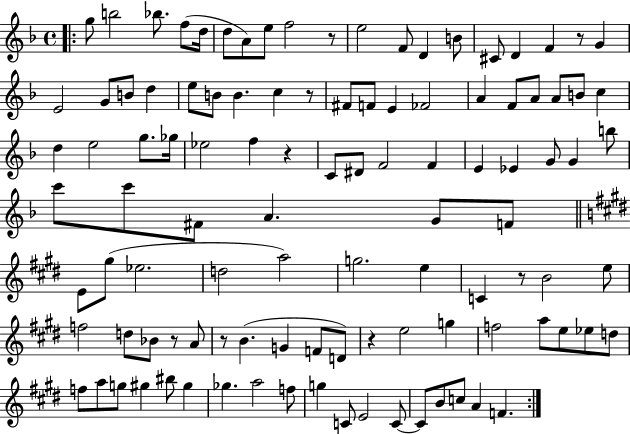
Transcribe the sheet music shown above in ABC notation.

X:1
T:
M:C
L:1/8
K:F
|: g =b4 _b3/2 (f d/2 | d A) e f4 z | e4 F D2 =B | ^C D2 F2 z G2 |
E4 G =B d2 | e =B =B3 c2 z | ^F =F E2 _F4 | A2 F A A =B c2 |
d2 e4 g3/2 _g/2 | _e4 f2 z2 | C ^D F4 F2 | E2 _E2 G G2 =b |
c' c' ^F A3 G =F ||
K:E
E (g _e6 | =d4 a4) | =g6 e2 | =C2 z B4 e |
=f4 =d _B z A | z (B3 =G2 =F =D) | z2 e4 =g2 | =f4 a e _e =d |
=f a =g ^g2 ^b ^g2 | _g3 a4 =f | =g2 =C E4 =C- | =C B =c A2 =F3 :|